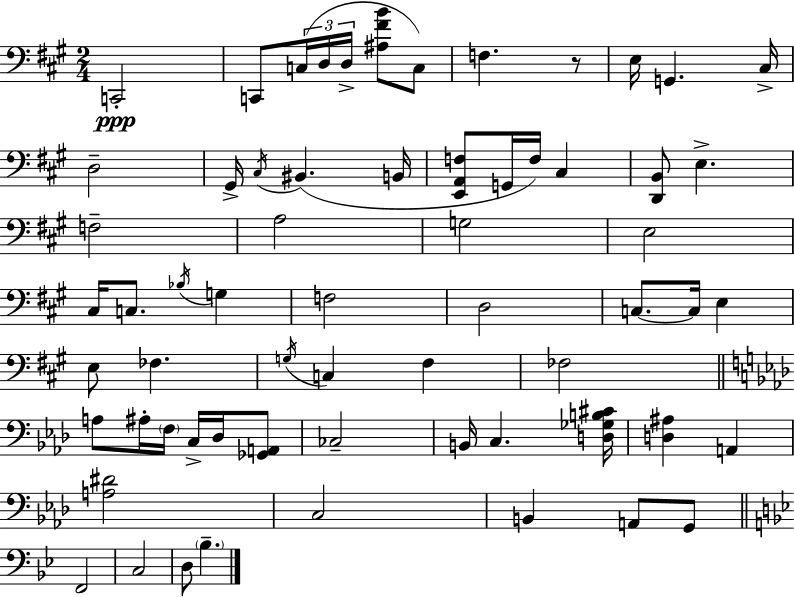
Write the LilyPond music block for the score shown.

{
  \clef bass
  \numericTimeSignature
  \time 2/4
  \key a \major
  c,2-.\ppp | c,8 \tuplet 3/2 { c16( d16 d16-> } <ais fis' b'>8 c8) | f4. r8 | e16 g,4. cis16-> | \break d2-- | gis,16-> \acciaccatura { cis16 } bis,4.( b,16 | <e, a, f>8 g,16 f16) cis4 | <d, b,>8 e4.-> | \break f2-- | a2 | g2 | e2 | \break cis16 c8. \acciaccatura { bes16 } g4 | f2 | d2 | c8.~ c16 e4 | \break e8 fes4. | \acciaccatura { g16 } c4 fis4 | fes2 | \bar "||" \break \key f \minor a8 ais16-. \parenthesize f16 c16-> des16 <ges, a,>8 | ces2-- | b,16 c4. <d ges b cis'>16 | <d ais>4 a,4 | \break <a dis'>2 | c2 | b,4 a,8 g,8 | \bar "||" \break \key bes \major f,2 | c2 | d8 \parenthesize bes4.-- | \bar "|."
}